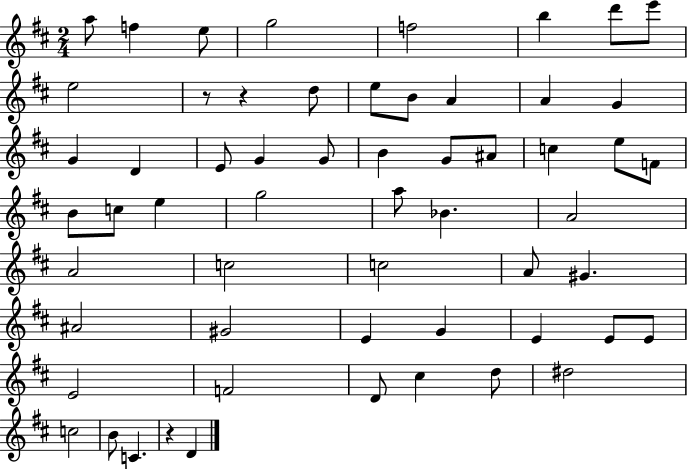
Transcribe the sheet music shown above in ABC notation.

X:1
T:
M:2/4
L:1/8
K:D
a =f2 e | g4 | =f4 | b2 d' e' |
e4 | z z2 d | e B A2 | A2 G2 |
G2 D2 | E G2 G | B2 G ^A | =c2 e =F |
B =c e2 | g4 | a _B3 | A4 |
A4 | =c4 | =c4 | A ^G3 |
^A4 | ^G4 | E2 G2 | E2 E E |
E4 | =F4 | D c2 d | ^d4 |
=c4 | B =C3 | z2 D2 |]